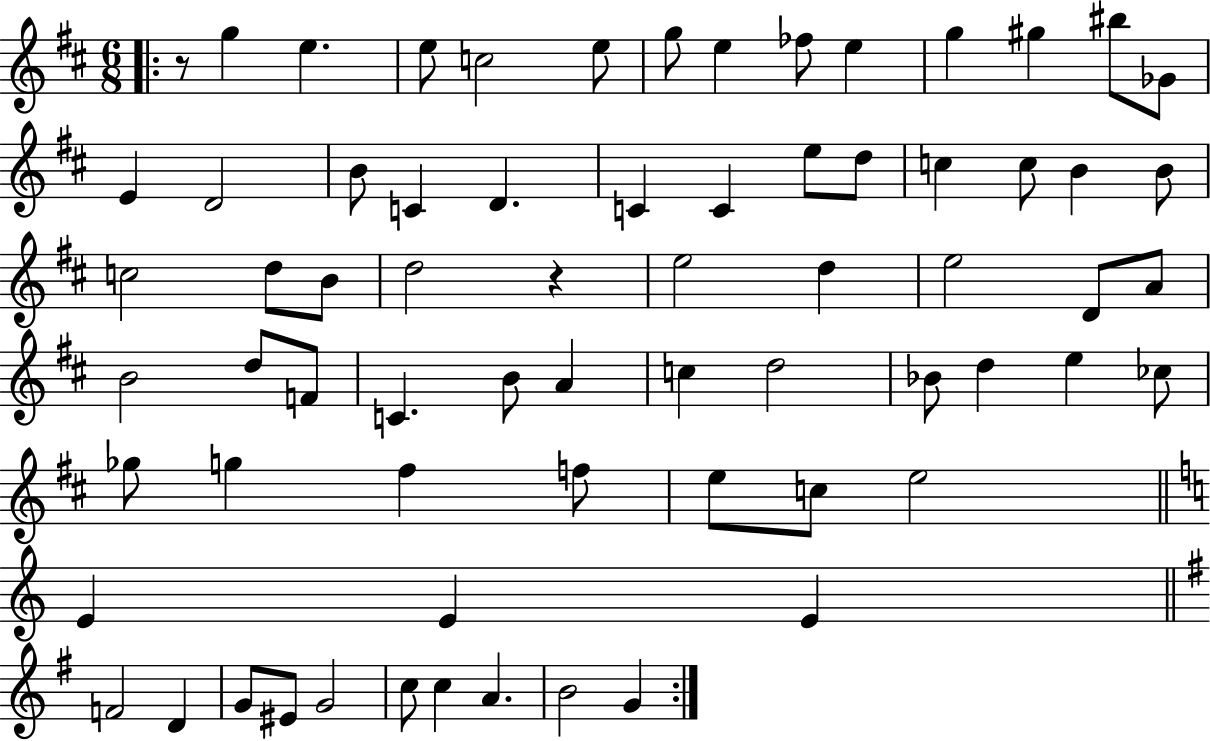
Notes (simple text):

R/e G5/q E5/q. E5/e C5/h E5/e G5/e E5/q Fb5/e E5/q G5/q G#5/q B#5/e Gb4/e E4/q D4/h B4/e C4/q D4/q. C4/q C4/q E5/e D5/e C5/q C5/e B4/q B4/e C5/h D5/e B4/e D5/h R/q E5/h D5/q E5/h D4/e A4/e B4/h D5/e F4/e C4/q. B4/e A4/q C5/q D5/h Bb4/e D5/q E5/q Cb5/e Gb5/e G5/q F#5/q F5/e E5/e C5/e E5/h E4/q E4/q E4/q F4/h D4/q G4/e E#4/e G4/h C5/e C5/q A4/q. B4/h G4/q